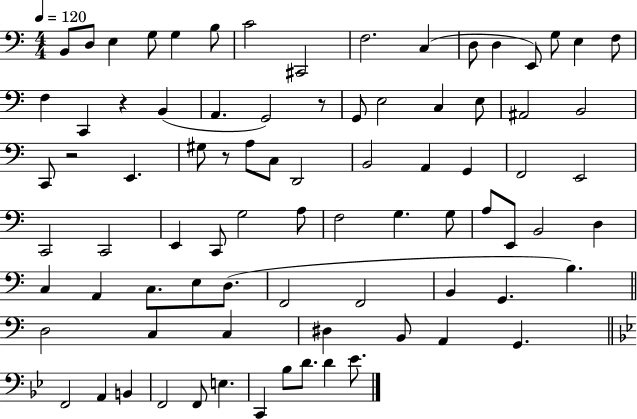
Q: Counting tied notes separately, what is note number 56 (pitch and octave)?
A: D3